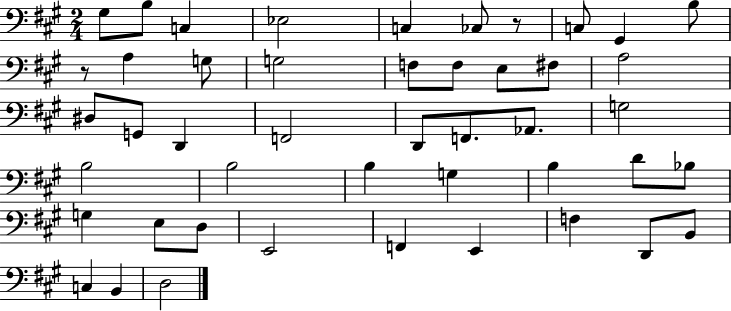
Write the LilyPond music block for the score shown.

{
  \clef bass
  \numericTimeSignature
  \time 2/4
  \key a \major
  gis8 b8 c4 | ees2 | c4 ces8 r8 | c8 gis,4 b8 | \break r8 a4 g8 | g2 | f8 f8 e8 fis8 | a2 | \break dis8 g,8 d,4 | f,2 | d,8 f,8. aes,8. | g2 | \break b2 | b2 | b4 g4 | b4 d'8 bes8 | \break g4 e8 d8 | e,2 | f,4 e,4 | f4 d,8 b,8 | \break c4 b,4 | d2 | \bar "|."
}